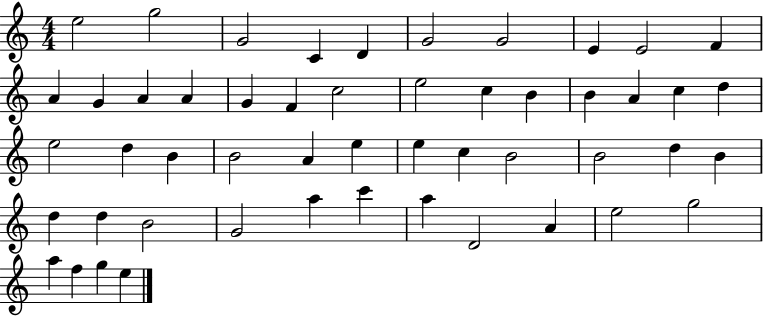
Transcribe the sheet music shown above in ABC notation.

X:1
T:
M:4/4
L:1/8
K:C
e4 g4 | G4 C2 D2 | G4 G4 | E2 E4 F2 |
A2 G2 A2 A2 | G2 F2 c4 | e4 c2 B2 | B2 A2 c2 d2 |
e4 d2 B2 | B4 A2 e2 | e2 c2 B4 | B4 d2 B2 |
d2 d2 B4 | G4 a2 c'2 | a2 D4 A2 | e4 g4 |
a2 f2 g2 e2 |]